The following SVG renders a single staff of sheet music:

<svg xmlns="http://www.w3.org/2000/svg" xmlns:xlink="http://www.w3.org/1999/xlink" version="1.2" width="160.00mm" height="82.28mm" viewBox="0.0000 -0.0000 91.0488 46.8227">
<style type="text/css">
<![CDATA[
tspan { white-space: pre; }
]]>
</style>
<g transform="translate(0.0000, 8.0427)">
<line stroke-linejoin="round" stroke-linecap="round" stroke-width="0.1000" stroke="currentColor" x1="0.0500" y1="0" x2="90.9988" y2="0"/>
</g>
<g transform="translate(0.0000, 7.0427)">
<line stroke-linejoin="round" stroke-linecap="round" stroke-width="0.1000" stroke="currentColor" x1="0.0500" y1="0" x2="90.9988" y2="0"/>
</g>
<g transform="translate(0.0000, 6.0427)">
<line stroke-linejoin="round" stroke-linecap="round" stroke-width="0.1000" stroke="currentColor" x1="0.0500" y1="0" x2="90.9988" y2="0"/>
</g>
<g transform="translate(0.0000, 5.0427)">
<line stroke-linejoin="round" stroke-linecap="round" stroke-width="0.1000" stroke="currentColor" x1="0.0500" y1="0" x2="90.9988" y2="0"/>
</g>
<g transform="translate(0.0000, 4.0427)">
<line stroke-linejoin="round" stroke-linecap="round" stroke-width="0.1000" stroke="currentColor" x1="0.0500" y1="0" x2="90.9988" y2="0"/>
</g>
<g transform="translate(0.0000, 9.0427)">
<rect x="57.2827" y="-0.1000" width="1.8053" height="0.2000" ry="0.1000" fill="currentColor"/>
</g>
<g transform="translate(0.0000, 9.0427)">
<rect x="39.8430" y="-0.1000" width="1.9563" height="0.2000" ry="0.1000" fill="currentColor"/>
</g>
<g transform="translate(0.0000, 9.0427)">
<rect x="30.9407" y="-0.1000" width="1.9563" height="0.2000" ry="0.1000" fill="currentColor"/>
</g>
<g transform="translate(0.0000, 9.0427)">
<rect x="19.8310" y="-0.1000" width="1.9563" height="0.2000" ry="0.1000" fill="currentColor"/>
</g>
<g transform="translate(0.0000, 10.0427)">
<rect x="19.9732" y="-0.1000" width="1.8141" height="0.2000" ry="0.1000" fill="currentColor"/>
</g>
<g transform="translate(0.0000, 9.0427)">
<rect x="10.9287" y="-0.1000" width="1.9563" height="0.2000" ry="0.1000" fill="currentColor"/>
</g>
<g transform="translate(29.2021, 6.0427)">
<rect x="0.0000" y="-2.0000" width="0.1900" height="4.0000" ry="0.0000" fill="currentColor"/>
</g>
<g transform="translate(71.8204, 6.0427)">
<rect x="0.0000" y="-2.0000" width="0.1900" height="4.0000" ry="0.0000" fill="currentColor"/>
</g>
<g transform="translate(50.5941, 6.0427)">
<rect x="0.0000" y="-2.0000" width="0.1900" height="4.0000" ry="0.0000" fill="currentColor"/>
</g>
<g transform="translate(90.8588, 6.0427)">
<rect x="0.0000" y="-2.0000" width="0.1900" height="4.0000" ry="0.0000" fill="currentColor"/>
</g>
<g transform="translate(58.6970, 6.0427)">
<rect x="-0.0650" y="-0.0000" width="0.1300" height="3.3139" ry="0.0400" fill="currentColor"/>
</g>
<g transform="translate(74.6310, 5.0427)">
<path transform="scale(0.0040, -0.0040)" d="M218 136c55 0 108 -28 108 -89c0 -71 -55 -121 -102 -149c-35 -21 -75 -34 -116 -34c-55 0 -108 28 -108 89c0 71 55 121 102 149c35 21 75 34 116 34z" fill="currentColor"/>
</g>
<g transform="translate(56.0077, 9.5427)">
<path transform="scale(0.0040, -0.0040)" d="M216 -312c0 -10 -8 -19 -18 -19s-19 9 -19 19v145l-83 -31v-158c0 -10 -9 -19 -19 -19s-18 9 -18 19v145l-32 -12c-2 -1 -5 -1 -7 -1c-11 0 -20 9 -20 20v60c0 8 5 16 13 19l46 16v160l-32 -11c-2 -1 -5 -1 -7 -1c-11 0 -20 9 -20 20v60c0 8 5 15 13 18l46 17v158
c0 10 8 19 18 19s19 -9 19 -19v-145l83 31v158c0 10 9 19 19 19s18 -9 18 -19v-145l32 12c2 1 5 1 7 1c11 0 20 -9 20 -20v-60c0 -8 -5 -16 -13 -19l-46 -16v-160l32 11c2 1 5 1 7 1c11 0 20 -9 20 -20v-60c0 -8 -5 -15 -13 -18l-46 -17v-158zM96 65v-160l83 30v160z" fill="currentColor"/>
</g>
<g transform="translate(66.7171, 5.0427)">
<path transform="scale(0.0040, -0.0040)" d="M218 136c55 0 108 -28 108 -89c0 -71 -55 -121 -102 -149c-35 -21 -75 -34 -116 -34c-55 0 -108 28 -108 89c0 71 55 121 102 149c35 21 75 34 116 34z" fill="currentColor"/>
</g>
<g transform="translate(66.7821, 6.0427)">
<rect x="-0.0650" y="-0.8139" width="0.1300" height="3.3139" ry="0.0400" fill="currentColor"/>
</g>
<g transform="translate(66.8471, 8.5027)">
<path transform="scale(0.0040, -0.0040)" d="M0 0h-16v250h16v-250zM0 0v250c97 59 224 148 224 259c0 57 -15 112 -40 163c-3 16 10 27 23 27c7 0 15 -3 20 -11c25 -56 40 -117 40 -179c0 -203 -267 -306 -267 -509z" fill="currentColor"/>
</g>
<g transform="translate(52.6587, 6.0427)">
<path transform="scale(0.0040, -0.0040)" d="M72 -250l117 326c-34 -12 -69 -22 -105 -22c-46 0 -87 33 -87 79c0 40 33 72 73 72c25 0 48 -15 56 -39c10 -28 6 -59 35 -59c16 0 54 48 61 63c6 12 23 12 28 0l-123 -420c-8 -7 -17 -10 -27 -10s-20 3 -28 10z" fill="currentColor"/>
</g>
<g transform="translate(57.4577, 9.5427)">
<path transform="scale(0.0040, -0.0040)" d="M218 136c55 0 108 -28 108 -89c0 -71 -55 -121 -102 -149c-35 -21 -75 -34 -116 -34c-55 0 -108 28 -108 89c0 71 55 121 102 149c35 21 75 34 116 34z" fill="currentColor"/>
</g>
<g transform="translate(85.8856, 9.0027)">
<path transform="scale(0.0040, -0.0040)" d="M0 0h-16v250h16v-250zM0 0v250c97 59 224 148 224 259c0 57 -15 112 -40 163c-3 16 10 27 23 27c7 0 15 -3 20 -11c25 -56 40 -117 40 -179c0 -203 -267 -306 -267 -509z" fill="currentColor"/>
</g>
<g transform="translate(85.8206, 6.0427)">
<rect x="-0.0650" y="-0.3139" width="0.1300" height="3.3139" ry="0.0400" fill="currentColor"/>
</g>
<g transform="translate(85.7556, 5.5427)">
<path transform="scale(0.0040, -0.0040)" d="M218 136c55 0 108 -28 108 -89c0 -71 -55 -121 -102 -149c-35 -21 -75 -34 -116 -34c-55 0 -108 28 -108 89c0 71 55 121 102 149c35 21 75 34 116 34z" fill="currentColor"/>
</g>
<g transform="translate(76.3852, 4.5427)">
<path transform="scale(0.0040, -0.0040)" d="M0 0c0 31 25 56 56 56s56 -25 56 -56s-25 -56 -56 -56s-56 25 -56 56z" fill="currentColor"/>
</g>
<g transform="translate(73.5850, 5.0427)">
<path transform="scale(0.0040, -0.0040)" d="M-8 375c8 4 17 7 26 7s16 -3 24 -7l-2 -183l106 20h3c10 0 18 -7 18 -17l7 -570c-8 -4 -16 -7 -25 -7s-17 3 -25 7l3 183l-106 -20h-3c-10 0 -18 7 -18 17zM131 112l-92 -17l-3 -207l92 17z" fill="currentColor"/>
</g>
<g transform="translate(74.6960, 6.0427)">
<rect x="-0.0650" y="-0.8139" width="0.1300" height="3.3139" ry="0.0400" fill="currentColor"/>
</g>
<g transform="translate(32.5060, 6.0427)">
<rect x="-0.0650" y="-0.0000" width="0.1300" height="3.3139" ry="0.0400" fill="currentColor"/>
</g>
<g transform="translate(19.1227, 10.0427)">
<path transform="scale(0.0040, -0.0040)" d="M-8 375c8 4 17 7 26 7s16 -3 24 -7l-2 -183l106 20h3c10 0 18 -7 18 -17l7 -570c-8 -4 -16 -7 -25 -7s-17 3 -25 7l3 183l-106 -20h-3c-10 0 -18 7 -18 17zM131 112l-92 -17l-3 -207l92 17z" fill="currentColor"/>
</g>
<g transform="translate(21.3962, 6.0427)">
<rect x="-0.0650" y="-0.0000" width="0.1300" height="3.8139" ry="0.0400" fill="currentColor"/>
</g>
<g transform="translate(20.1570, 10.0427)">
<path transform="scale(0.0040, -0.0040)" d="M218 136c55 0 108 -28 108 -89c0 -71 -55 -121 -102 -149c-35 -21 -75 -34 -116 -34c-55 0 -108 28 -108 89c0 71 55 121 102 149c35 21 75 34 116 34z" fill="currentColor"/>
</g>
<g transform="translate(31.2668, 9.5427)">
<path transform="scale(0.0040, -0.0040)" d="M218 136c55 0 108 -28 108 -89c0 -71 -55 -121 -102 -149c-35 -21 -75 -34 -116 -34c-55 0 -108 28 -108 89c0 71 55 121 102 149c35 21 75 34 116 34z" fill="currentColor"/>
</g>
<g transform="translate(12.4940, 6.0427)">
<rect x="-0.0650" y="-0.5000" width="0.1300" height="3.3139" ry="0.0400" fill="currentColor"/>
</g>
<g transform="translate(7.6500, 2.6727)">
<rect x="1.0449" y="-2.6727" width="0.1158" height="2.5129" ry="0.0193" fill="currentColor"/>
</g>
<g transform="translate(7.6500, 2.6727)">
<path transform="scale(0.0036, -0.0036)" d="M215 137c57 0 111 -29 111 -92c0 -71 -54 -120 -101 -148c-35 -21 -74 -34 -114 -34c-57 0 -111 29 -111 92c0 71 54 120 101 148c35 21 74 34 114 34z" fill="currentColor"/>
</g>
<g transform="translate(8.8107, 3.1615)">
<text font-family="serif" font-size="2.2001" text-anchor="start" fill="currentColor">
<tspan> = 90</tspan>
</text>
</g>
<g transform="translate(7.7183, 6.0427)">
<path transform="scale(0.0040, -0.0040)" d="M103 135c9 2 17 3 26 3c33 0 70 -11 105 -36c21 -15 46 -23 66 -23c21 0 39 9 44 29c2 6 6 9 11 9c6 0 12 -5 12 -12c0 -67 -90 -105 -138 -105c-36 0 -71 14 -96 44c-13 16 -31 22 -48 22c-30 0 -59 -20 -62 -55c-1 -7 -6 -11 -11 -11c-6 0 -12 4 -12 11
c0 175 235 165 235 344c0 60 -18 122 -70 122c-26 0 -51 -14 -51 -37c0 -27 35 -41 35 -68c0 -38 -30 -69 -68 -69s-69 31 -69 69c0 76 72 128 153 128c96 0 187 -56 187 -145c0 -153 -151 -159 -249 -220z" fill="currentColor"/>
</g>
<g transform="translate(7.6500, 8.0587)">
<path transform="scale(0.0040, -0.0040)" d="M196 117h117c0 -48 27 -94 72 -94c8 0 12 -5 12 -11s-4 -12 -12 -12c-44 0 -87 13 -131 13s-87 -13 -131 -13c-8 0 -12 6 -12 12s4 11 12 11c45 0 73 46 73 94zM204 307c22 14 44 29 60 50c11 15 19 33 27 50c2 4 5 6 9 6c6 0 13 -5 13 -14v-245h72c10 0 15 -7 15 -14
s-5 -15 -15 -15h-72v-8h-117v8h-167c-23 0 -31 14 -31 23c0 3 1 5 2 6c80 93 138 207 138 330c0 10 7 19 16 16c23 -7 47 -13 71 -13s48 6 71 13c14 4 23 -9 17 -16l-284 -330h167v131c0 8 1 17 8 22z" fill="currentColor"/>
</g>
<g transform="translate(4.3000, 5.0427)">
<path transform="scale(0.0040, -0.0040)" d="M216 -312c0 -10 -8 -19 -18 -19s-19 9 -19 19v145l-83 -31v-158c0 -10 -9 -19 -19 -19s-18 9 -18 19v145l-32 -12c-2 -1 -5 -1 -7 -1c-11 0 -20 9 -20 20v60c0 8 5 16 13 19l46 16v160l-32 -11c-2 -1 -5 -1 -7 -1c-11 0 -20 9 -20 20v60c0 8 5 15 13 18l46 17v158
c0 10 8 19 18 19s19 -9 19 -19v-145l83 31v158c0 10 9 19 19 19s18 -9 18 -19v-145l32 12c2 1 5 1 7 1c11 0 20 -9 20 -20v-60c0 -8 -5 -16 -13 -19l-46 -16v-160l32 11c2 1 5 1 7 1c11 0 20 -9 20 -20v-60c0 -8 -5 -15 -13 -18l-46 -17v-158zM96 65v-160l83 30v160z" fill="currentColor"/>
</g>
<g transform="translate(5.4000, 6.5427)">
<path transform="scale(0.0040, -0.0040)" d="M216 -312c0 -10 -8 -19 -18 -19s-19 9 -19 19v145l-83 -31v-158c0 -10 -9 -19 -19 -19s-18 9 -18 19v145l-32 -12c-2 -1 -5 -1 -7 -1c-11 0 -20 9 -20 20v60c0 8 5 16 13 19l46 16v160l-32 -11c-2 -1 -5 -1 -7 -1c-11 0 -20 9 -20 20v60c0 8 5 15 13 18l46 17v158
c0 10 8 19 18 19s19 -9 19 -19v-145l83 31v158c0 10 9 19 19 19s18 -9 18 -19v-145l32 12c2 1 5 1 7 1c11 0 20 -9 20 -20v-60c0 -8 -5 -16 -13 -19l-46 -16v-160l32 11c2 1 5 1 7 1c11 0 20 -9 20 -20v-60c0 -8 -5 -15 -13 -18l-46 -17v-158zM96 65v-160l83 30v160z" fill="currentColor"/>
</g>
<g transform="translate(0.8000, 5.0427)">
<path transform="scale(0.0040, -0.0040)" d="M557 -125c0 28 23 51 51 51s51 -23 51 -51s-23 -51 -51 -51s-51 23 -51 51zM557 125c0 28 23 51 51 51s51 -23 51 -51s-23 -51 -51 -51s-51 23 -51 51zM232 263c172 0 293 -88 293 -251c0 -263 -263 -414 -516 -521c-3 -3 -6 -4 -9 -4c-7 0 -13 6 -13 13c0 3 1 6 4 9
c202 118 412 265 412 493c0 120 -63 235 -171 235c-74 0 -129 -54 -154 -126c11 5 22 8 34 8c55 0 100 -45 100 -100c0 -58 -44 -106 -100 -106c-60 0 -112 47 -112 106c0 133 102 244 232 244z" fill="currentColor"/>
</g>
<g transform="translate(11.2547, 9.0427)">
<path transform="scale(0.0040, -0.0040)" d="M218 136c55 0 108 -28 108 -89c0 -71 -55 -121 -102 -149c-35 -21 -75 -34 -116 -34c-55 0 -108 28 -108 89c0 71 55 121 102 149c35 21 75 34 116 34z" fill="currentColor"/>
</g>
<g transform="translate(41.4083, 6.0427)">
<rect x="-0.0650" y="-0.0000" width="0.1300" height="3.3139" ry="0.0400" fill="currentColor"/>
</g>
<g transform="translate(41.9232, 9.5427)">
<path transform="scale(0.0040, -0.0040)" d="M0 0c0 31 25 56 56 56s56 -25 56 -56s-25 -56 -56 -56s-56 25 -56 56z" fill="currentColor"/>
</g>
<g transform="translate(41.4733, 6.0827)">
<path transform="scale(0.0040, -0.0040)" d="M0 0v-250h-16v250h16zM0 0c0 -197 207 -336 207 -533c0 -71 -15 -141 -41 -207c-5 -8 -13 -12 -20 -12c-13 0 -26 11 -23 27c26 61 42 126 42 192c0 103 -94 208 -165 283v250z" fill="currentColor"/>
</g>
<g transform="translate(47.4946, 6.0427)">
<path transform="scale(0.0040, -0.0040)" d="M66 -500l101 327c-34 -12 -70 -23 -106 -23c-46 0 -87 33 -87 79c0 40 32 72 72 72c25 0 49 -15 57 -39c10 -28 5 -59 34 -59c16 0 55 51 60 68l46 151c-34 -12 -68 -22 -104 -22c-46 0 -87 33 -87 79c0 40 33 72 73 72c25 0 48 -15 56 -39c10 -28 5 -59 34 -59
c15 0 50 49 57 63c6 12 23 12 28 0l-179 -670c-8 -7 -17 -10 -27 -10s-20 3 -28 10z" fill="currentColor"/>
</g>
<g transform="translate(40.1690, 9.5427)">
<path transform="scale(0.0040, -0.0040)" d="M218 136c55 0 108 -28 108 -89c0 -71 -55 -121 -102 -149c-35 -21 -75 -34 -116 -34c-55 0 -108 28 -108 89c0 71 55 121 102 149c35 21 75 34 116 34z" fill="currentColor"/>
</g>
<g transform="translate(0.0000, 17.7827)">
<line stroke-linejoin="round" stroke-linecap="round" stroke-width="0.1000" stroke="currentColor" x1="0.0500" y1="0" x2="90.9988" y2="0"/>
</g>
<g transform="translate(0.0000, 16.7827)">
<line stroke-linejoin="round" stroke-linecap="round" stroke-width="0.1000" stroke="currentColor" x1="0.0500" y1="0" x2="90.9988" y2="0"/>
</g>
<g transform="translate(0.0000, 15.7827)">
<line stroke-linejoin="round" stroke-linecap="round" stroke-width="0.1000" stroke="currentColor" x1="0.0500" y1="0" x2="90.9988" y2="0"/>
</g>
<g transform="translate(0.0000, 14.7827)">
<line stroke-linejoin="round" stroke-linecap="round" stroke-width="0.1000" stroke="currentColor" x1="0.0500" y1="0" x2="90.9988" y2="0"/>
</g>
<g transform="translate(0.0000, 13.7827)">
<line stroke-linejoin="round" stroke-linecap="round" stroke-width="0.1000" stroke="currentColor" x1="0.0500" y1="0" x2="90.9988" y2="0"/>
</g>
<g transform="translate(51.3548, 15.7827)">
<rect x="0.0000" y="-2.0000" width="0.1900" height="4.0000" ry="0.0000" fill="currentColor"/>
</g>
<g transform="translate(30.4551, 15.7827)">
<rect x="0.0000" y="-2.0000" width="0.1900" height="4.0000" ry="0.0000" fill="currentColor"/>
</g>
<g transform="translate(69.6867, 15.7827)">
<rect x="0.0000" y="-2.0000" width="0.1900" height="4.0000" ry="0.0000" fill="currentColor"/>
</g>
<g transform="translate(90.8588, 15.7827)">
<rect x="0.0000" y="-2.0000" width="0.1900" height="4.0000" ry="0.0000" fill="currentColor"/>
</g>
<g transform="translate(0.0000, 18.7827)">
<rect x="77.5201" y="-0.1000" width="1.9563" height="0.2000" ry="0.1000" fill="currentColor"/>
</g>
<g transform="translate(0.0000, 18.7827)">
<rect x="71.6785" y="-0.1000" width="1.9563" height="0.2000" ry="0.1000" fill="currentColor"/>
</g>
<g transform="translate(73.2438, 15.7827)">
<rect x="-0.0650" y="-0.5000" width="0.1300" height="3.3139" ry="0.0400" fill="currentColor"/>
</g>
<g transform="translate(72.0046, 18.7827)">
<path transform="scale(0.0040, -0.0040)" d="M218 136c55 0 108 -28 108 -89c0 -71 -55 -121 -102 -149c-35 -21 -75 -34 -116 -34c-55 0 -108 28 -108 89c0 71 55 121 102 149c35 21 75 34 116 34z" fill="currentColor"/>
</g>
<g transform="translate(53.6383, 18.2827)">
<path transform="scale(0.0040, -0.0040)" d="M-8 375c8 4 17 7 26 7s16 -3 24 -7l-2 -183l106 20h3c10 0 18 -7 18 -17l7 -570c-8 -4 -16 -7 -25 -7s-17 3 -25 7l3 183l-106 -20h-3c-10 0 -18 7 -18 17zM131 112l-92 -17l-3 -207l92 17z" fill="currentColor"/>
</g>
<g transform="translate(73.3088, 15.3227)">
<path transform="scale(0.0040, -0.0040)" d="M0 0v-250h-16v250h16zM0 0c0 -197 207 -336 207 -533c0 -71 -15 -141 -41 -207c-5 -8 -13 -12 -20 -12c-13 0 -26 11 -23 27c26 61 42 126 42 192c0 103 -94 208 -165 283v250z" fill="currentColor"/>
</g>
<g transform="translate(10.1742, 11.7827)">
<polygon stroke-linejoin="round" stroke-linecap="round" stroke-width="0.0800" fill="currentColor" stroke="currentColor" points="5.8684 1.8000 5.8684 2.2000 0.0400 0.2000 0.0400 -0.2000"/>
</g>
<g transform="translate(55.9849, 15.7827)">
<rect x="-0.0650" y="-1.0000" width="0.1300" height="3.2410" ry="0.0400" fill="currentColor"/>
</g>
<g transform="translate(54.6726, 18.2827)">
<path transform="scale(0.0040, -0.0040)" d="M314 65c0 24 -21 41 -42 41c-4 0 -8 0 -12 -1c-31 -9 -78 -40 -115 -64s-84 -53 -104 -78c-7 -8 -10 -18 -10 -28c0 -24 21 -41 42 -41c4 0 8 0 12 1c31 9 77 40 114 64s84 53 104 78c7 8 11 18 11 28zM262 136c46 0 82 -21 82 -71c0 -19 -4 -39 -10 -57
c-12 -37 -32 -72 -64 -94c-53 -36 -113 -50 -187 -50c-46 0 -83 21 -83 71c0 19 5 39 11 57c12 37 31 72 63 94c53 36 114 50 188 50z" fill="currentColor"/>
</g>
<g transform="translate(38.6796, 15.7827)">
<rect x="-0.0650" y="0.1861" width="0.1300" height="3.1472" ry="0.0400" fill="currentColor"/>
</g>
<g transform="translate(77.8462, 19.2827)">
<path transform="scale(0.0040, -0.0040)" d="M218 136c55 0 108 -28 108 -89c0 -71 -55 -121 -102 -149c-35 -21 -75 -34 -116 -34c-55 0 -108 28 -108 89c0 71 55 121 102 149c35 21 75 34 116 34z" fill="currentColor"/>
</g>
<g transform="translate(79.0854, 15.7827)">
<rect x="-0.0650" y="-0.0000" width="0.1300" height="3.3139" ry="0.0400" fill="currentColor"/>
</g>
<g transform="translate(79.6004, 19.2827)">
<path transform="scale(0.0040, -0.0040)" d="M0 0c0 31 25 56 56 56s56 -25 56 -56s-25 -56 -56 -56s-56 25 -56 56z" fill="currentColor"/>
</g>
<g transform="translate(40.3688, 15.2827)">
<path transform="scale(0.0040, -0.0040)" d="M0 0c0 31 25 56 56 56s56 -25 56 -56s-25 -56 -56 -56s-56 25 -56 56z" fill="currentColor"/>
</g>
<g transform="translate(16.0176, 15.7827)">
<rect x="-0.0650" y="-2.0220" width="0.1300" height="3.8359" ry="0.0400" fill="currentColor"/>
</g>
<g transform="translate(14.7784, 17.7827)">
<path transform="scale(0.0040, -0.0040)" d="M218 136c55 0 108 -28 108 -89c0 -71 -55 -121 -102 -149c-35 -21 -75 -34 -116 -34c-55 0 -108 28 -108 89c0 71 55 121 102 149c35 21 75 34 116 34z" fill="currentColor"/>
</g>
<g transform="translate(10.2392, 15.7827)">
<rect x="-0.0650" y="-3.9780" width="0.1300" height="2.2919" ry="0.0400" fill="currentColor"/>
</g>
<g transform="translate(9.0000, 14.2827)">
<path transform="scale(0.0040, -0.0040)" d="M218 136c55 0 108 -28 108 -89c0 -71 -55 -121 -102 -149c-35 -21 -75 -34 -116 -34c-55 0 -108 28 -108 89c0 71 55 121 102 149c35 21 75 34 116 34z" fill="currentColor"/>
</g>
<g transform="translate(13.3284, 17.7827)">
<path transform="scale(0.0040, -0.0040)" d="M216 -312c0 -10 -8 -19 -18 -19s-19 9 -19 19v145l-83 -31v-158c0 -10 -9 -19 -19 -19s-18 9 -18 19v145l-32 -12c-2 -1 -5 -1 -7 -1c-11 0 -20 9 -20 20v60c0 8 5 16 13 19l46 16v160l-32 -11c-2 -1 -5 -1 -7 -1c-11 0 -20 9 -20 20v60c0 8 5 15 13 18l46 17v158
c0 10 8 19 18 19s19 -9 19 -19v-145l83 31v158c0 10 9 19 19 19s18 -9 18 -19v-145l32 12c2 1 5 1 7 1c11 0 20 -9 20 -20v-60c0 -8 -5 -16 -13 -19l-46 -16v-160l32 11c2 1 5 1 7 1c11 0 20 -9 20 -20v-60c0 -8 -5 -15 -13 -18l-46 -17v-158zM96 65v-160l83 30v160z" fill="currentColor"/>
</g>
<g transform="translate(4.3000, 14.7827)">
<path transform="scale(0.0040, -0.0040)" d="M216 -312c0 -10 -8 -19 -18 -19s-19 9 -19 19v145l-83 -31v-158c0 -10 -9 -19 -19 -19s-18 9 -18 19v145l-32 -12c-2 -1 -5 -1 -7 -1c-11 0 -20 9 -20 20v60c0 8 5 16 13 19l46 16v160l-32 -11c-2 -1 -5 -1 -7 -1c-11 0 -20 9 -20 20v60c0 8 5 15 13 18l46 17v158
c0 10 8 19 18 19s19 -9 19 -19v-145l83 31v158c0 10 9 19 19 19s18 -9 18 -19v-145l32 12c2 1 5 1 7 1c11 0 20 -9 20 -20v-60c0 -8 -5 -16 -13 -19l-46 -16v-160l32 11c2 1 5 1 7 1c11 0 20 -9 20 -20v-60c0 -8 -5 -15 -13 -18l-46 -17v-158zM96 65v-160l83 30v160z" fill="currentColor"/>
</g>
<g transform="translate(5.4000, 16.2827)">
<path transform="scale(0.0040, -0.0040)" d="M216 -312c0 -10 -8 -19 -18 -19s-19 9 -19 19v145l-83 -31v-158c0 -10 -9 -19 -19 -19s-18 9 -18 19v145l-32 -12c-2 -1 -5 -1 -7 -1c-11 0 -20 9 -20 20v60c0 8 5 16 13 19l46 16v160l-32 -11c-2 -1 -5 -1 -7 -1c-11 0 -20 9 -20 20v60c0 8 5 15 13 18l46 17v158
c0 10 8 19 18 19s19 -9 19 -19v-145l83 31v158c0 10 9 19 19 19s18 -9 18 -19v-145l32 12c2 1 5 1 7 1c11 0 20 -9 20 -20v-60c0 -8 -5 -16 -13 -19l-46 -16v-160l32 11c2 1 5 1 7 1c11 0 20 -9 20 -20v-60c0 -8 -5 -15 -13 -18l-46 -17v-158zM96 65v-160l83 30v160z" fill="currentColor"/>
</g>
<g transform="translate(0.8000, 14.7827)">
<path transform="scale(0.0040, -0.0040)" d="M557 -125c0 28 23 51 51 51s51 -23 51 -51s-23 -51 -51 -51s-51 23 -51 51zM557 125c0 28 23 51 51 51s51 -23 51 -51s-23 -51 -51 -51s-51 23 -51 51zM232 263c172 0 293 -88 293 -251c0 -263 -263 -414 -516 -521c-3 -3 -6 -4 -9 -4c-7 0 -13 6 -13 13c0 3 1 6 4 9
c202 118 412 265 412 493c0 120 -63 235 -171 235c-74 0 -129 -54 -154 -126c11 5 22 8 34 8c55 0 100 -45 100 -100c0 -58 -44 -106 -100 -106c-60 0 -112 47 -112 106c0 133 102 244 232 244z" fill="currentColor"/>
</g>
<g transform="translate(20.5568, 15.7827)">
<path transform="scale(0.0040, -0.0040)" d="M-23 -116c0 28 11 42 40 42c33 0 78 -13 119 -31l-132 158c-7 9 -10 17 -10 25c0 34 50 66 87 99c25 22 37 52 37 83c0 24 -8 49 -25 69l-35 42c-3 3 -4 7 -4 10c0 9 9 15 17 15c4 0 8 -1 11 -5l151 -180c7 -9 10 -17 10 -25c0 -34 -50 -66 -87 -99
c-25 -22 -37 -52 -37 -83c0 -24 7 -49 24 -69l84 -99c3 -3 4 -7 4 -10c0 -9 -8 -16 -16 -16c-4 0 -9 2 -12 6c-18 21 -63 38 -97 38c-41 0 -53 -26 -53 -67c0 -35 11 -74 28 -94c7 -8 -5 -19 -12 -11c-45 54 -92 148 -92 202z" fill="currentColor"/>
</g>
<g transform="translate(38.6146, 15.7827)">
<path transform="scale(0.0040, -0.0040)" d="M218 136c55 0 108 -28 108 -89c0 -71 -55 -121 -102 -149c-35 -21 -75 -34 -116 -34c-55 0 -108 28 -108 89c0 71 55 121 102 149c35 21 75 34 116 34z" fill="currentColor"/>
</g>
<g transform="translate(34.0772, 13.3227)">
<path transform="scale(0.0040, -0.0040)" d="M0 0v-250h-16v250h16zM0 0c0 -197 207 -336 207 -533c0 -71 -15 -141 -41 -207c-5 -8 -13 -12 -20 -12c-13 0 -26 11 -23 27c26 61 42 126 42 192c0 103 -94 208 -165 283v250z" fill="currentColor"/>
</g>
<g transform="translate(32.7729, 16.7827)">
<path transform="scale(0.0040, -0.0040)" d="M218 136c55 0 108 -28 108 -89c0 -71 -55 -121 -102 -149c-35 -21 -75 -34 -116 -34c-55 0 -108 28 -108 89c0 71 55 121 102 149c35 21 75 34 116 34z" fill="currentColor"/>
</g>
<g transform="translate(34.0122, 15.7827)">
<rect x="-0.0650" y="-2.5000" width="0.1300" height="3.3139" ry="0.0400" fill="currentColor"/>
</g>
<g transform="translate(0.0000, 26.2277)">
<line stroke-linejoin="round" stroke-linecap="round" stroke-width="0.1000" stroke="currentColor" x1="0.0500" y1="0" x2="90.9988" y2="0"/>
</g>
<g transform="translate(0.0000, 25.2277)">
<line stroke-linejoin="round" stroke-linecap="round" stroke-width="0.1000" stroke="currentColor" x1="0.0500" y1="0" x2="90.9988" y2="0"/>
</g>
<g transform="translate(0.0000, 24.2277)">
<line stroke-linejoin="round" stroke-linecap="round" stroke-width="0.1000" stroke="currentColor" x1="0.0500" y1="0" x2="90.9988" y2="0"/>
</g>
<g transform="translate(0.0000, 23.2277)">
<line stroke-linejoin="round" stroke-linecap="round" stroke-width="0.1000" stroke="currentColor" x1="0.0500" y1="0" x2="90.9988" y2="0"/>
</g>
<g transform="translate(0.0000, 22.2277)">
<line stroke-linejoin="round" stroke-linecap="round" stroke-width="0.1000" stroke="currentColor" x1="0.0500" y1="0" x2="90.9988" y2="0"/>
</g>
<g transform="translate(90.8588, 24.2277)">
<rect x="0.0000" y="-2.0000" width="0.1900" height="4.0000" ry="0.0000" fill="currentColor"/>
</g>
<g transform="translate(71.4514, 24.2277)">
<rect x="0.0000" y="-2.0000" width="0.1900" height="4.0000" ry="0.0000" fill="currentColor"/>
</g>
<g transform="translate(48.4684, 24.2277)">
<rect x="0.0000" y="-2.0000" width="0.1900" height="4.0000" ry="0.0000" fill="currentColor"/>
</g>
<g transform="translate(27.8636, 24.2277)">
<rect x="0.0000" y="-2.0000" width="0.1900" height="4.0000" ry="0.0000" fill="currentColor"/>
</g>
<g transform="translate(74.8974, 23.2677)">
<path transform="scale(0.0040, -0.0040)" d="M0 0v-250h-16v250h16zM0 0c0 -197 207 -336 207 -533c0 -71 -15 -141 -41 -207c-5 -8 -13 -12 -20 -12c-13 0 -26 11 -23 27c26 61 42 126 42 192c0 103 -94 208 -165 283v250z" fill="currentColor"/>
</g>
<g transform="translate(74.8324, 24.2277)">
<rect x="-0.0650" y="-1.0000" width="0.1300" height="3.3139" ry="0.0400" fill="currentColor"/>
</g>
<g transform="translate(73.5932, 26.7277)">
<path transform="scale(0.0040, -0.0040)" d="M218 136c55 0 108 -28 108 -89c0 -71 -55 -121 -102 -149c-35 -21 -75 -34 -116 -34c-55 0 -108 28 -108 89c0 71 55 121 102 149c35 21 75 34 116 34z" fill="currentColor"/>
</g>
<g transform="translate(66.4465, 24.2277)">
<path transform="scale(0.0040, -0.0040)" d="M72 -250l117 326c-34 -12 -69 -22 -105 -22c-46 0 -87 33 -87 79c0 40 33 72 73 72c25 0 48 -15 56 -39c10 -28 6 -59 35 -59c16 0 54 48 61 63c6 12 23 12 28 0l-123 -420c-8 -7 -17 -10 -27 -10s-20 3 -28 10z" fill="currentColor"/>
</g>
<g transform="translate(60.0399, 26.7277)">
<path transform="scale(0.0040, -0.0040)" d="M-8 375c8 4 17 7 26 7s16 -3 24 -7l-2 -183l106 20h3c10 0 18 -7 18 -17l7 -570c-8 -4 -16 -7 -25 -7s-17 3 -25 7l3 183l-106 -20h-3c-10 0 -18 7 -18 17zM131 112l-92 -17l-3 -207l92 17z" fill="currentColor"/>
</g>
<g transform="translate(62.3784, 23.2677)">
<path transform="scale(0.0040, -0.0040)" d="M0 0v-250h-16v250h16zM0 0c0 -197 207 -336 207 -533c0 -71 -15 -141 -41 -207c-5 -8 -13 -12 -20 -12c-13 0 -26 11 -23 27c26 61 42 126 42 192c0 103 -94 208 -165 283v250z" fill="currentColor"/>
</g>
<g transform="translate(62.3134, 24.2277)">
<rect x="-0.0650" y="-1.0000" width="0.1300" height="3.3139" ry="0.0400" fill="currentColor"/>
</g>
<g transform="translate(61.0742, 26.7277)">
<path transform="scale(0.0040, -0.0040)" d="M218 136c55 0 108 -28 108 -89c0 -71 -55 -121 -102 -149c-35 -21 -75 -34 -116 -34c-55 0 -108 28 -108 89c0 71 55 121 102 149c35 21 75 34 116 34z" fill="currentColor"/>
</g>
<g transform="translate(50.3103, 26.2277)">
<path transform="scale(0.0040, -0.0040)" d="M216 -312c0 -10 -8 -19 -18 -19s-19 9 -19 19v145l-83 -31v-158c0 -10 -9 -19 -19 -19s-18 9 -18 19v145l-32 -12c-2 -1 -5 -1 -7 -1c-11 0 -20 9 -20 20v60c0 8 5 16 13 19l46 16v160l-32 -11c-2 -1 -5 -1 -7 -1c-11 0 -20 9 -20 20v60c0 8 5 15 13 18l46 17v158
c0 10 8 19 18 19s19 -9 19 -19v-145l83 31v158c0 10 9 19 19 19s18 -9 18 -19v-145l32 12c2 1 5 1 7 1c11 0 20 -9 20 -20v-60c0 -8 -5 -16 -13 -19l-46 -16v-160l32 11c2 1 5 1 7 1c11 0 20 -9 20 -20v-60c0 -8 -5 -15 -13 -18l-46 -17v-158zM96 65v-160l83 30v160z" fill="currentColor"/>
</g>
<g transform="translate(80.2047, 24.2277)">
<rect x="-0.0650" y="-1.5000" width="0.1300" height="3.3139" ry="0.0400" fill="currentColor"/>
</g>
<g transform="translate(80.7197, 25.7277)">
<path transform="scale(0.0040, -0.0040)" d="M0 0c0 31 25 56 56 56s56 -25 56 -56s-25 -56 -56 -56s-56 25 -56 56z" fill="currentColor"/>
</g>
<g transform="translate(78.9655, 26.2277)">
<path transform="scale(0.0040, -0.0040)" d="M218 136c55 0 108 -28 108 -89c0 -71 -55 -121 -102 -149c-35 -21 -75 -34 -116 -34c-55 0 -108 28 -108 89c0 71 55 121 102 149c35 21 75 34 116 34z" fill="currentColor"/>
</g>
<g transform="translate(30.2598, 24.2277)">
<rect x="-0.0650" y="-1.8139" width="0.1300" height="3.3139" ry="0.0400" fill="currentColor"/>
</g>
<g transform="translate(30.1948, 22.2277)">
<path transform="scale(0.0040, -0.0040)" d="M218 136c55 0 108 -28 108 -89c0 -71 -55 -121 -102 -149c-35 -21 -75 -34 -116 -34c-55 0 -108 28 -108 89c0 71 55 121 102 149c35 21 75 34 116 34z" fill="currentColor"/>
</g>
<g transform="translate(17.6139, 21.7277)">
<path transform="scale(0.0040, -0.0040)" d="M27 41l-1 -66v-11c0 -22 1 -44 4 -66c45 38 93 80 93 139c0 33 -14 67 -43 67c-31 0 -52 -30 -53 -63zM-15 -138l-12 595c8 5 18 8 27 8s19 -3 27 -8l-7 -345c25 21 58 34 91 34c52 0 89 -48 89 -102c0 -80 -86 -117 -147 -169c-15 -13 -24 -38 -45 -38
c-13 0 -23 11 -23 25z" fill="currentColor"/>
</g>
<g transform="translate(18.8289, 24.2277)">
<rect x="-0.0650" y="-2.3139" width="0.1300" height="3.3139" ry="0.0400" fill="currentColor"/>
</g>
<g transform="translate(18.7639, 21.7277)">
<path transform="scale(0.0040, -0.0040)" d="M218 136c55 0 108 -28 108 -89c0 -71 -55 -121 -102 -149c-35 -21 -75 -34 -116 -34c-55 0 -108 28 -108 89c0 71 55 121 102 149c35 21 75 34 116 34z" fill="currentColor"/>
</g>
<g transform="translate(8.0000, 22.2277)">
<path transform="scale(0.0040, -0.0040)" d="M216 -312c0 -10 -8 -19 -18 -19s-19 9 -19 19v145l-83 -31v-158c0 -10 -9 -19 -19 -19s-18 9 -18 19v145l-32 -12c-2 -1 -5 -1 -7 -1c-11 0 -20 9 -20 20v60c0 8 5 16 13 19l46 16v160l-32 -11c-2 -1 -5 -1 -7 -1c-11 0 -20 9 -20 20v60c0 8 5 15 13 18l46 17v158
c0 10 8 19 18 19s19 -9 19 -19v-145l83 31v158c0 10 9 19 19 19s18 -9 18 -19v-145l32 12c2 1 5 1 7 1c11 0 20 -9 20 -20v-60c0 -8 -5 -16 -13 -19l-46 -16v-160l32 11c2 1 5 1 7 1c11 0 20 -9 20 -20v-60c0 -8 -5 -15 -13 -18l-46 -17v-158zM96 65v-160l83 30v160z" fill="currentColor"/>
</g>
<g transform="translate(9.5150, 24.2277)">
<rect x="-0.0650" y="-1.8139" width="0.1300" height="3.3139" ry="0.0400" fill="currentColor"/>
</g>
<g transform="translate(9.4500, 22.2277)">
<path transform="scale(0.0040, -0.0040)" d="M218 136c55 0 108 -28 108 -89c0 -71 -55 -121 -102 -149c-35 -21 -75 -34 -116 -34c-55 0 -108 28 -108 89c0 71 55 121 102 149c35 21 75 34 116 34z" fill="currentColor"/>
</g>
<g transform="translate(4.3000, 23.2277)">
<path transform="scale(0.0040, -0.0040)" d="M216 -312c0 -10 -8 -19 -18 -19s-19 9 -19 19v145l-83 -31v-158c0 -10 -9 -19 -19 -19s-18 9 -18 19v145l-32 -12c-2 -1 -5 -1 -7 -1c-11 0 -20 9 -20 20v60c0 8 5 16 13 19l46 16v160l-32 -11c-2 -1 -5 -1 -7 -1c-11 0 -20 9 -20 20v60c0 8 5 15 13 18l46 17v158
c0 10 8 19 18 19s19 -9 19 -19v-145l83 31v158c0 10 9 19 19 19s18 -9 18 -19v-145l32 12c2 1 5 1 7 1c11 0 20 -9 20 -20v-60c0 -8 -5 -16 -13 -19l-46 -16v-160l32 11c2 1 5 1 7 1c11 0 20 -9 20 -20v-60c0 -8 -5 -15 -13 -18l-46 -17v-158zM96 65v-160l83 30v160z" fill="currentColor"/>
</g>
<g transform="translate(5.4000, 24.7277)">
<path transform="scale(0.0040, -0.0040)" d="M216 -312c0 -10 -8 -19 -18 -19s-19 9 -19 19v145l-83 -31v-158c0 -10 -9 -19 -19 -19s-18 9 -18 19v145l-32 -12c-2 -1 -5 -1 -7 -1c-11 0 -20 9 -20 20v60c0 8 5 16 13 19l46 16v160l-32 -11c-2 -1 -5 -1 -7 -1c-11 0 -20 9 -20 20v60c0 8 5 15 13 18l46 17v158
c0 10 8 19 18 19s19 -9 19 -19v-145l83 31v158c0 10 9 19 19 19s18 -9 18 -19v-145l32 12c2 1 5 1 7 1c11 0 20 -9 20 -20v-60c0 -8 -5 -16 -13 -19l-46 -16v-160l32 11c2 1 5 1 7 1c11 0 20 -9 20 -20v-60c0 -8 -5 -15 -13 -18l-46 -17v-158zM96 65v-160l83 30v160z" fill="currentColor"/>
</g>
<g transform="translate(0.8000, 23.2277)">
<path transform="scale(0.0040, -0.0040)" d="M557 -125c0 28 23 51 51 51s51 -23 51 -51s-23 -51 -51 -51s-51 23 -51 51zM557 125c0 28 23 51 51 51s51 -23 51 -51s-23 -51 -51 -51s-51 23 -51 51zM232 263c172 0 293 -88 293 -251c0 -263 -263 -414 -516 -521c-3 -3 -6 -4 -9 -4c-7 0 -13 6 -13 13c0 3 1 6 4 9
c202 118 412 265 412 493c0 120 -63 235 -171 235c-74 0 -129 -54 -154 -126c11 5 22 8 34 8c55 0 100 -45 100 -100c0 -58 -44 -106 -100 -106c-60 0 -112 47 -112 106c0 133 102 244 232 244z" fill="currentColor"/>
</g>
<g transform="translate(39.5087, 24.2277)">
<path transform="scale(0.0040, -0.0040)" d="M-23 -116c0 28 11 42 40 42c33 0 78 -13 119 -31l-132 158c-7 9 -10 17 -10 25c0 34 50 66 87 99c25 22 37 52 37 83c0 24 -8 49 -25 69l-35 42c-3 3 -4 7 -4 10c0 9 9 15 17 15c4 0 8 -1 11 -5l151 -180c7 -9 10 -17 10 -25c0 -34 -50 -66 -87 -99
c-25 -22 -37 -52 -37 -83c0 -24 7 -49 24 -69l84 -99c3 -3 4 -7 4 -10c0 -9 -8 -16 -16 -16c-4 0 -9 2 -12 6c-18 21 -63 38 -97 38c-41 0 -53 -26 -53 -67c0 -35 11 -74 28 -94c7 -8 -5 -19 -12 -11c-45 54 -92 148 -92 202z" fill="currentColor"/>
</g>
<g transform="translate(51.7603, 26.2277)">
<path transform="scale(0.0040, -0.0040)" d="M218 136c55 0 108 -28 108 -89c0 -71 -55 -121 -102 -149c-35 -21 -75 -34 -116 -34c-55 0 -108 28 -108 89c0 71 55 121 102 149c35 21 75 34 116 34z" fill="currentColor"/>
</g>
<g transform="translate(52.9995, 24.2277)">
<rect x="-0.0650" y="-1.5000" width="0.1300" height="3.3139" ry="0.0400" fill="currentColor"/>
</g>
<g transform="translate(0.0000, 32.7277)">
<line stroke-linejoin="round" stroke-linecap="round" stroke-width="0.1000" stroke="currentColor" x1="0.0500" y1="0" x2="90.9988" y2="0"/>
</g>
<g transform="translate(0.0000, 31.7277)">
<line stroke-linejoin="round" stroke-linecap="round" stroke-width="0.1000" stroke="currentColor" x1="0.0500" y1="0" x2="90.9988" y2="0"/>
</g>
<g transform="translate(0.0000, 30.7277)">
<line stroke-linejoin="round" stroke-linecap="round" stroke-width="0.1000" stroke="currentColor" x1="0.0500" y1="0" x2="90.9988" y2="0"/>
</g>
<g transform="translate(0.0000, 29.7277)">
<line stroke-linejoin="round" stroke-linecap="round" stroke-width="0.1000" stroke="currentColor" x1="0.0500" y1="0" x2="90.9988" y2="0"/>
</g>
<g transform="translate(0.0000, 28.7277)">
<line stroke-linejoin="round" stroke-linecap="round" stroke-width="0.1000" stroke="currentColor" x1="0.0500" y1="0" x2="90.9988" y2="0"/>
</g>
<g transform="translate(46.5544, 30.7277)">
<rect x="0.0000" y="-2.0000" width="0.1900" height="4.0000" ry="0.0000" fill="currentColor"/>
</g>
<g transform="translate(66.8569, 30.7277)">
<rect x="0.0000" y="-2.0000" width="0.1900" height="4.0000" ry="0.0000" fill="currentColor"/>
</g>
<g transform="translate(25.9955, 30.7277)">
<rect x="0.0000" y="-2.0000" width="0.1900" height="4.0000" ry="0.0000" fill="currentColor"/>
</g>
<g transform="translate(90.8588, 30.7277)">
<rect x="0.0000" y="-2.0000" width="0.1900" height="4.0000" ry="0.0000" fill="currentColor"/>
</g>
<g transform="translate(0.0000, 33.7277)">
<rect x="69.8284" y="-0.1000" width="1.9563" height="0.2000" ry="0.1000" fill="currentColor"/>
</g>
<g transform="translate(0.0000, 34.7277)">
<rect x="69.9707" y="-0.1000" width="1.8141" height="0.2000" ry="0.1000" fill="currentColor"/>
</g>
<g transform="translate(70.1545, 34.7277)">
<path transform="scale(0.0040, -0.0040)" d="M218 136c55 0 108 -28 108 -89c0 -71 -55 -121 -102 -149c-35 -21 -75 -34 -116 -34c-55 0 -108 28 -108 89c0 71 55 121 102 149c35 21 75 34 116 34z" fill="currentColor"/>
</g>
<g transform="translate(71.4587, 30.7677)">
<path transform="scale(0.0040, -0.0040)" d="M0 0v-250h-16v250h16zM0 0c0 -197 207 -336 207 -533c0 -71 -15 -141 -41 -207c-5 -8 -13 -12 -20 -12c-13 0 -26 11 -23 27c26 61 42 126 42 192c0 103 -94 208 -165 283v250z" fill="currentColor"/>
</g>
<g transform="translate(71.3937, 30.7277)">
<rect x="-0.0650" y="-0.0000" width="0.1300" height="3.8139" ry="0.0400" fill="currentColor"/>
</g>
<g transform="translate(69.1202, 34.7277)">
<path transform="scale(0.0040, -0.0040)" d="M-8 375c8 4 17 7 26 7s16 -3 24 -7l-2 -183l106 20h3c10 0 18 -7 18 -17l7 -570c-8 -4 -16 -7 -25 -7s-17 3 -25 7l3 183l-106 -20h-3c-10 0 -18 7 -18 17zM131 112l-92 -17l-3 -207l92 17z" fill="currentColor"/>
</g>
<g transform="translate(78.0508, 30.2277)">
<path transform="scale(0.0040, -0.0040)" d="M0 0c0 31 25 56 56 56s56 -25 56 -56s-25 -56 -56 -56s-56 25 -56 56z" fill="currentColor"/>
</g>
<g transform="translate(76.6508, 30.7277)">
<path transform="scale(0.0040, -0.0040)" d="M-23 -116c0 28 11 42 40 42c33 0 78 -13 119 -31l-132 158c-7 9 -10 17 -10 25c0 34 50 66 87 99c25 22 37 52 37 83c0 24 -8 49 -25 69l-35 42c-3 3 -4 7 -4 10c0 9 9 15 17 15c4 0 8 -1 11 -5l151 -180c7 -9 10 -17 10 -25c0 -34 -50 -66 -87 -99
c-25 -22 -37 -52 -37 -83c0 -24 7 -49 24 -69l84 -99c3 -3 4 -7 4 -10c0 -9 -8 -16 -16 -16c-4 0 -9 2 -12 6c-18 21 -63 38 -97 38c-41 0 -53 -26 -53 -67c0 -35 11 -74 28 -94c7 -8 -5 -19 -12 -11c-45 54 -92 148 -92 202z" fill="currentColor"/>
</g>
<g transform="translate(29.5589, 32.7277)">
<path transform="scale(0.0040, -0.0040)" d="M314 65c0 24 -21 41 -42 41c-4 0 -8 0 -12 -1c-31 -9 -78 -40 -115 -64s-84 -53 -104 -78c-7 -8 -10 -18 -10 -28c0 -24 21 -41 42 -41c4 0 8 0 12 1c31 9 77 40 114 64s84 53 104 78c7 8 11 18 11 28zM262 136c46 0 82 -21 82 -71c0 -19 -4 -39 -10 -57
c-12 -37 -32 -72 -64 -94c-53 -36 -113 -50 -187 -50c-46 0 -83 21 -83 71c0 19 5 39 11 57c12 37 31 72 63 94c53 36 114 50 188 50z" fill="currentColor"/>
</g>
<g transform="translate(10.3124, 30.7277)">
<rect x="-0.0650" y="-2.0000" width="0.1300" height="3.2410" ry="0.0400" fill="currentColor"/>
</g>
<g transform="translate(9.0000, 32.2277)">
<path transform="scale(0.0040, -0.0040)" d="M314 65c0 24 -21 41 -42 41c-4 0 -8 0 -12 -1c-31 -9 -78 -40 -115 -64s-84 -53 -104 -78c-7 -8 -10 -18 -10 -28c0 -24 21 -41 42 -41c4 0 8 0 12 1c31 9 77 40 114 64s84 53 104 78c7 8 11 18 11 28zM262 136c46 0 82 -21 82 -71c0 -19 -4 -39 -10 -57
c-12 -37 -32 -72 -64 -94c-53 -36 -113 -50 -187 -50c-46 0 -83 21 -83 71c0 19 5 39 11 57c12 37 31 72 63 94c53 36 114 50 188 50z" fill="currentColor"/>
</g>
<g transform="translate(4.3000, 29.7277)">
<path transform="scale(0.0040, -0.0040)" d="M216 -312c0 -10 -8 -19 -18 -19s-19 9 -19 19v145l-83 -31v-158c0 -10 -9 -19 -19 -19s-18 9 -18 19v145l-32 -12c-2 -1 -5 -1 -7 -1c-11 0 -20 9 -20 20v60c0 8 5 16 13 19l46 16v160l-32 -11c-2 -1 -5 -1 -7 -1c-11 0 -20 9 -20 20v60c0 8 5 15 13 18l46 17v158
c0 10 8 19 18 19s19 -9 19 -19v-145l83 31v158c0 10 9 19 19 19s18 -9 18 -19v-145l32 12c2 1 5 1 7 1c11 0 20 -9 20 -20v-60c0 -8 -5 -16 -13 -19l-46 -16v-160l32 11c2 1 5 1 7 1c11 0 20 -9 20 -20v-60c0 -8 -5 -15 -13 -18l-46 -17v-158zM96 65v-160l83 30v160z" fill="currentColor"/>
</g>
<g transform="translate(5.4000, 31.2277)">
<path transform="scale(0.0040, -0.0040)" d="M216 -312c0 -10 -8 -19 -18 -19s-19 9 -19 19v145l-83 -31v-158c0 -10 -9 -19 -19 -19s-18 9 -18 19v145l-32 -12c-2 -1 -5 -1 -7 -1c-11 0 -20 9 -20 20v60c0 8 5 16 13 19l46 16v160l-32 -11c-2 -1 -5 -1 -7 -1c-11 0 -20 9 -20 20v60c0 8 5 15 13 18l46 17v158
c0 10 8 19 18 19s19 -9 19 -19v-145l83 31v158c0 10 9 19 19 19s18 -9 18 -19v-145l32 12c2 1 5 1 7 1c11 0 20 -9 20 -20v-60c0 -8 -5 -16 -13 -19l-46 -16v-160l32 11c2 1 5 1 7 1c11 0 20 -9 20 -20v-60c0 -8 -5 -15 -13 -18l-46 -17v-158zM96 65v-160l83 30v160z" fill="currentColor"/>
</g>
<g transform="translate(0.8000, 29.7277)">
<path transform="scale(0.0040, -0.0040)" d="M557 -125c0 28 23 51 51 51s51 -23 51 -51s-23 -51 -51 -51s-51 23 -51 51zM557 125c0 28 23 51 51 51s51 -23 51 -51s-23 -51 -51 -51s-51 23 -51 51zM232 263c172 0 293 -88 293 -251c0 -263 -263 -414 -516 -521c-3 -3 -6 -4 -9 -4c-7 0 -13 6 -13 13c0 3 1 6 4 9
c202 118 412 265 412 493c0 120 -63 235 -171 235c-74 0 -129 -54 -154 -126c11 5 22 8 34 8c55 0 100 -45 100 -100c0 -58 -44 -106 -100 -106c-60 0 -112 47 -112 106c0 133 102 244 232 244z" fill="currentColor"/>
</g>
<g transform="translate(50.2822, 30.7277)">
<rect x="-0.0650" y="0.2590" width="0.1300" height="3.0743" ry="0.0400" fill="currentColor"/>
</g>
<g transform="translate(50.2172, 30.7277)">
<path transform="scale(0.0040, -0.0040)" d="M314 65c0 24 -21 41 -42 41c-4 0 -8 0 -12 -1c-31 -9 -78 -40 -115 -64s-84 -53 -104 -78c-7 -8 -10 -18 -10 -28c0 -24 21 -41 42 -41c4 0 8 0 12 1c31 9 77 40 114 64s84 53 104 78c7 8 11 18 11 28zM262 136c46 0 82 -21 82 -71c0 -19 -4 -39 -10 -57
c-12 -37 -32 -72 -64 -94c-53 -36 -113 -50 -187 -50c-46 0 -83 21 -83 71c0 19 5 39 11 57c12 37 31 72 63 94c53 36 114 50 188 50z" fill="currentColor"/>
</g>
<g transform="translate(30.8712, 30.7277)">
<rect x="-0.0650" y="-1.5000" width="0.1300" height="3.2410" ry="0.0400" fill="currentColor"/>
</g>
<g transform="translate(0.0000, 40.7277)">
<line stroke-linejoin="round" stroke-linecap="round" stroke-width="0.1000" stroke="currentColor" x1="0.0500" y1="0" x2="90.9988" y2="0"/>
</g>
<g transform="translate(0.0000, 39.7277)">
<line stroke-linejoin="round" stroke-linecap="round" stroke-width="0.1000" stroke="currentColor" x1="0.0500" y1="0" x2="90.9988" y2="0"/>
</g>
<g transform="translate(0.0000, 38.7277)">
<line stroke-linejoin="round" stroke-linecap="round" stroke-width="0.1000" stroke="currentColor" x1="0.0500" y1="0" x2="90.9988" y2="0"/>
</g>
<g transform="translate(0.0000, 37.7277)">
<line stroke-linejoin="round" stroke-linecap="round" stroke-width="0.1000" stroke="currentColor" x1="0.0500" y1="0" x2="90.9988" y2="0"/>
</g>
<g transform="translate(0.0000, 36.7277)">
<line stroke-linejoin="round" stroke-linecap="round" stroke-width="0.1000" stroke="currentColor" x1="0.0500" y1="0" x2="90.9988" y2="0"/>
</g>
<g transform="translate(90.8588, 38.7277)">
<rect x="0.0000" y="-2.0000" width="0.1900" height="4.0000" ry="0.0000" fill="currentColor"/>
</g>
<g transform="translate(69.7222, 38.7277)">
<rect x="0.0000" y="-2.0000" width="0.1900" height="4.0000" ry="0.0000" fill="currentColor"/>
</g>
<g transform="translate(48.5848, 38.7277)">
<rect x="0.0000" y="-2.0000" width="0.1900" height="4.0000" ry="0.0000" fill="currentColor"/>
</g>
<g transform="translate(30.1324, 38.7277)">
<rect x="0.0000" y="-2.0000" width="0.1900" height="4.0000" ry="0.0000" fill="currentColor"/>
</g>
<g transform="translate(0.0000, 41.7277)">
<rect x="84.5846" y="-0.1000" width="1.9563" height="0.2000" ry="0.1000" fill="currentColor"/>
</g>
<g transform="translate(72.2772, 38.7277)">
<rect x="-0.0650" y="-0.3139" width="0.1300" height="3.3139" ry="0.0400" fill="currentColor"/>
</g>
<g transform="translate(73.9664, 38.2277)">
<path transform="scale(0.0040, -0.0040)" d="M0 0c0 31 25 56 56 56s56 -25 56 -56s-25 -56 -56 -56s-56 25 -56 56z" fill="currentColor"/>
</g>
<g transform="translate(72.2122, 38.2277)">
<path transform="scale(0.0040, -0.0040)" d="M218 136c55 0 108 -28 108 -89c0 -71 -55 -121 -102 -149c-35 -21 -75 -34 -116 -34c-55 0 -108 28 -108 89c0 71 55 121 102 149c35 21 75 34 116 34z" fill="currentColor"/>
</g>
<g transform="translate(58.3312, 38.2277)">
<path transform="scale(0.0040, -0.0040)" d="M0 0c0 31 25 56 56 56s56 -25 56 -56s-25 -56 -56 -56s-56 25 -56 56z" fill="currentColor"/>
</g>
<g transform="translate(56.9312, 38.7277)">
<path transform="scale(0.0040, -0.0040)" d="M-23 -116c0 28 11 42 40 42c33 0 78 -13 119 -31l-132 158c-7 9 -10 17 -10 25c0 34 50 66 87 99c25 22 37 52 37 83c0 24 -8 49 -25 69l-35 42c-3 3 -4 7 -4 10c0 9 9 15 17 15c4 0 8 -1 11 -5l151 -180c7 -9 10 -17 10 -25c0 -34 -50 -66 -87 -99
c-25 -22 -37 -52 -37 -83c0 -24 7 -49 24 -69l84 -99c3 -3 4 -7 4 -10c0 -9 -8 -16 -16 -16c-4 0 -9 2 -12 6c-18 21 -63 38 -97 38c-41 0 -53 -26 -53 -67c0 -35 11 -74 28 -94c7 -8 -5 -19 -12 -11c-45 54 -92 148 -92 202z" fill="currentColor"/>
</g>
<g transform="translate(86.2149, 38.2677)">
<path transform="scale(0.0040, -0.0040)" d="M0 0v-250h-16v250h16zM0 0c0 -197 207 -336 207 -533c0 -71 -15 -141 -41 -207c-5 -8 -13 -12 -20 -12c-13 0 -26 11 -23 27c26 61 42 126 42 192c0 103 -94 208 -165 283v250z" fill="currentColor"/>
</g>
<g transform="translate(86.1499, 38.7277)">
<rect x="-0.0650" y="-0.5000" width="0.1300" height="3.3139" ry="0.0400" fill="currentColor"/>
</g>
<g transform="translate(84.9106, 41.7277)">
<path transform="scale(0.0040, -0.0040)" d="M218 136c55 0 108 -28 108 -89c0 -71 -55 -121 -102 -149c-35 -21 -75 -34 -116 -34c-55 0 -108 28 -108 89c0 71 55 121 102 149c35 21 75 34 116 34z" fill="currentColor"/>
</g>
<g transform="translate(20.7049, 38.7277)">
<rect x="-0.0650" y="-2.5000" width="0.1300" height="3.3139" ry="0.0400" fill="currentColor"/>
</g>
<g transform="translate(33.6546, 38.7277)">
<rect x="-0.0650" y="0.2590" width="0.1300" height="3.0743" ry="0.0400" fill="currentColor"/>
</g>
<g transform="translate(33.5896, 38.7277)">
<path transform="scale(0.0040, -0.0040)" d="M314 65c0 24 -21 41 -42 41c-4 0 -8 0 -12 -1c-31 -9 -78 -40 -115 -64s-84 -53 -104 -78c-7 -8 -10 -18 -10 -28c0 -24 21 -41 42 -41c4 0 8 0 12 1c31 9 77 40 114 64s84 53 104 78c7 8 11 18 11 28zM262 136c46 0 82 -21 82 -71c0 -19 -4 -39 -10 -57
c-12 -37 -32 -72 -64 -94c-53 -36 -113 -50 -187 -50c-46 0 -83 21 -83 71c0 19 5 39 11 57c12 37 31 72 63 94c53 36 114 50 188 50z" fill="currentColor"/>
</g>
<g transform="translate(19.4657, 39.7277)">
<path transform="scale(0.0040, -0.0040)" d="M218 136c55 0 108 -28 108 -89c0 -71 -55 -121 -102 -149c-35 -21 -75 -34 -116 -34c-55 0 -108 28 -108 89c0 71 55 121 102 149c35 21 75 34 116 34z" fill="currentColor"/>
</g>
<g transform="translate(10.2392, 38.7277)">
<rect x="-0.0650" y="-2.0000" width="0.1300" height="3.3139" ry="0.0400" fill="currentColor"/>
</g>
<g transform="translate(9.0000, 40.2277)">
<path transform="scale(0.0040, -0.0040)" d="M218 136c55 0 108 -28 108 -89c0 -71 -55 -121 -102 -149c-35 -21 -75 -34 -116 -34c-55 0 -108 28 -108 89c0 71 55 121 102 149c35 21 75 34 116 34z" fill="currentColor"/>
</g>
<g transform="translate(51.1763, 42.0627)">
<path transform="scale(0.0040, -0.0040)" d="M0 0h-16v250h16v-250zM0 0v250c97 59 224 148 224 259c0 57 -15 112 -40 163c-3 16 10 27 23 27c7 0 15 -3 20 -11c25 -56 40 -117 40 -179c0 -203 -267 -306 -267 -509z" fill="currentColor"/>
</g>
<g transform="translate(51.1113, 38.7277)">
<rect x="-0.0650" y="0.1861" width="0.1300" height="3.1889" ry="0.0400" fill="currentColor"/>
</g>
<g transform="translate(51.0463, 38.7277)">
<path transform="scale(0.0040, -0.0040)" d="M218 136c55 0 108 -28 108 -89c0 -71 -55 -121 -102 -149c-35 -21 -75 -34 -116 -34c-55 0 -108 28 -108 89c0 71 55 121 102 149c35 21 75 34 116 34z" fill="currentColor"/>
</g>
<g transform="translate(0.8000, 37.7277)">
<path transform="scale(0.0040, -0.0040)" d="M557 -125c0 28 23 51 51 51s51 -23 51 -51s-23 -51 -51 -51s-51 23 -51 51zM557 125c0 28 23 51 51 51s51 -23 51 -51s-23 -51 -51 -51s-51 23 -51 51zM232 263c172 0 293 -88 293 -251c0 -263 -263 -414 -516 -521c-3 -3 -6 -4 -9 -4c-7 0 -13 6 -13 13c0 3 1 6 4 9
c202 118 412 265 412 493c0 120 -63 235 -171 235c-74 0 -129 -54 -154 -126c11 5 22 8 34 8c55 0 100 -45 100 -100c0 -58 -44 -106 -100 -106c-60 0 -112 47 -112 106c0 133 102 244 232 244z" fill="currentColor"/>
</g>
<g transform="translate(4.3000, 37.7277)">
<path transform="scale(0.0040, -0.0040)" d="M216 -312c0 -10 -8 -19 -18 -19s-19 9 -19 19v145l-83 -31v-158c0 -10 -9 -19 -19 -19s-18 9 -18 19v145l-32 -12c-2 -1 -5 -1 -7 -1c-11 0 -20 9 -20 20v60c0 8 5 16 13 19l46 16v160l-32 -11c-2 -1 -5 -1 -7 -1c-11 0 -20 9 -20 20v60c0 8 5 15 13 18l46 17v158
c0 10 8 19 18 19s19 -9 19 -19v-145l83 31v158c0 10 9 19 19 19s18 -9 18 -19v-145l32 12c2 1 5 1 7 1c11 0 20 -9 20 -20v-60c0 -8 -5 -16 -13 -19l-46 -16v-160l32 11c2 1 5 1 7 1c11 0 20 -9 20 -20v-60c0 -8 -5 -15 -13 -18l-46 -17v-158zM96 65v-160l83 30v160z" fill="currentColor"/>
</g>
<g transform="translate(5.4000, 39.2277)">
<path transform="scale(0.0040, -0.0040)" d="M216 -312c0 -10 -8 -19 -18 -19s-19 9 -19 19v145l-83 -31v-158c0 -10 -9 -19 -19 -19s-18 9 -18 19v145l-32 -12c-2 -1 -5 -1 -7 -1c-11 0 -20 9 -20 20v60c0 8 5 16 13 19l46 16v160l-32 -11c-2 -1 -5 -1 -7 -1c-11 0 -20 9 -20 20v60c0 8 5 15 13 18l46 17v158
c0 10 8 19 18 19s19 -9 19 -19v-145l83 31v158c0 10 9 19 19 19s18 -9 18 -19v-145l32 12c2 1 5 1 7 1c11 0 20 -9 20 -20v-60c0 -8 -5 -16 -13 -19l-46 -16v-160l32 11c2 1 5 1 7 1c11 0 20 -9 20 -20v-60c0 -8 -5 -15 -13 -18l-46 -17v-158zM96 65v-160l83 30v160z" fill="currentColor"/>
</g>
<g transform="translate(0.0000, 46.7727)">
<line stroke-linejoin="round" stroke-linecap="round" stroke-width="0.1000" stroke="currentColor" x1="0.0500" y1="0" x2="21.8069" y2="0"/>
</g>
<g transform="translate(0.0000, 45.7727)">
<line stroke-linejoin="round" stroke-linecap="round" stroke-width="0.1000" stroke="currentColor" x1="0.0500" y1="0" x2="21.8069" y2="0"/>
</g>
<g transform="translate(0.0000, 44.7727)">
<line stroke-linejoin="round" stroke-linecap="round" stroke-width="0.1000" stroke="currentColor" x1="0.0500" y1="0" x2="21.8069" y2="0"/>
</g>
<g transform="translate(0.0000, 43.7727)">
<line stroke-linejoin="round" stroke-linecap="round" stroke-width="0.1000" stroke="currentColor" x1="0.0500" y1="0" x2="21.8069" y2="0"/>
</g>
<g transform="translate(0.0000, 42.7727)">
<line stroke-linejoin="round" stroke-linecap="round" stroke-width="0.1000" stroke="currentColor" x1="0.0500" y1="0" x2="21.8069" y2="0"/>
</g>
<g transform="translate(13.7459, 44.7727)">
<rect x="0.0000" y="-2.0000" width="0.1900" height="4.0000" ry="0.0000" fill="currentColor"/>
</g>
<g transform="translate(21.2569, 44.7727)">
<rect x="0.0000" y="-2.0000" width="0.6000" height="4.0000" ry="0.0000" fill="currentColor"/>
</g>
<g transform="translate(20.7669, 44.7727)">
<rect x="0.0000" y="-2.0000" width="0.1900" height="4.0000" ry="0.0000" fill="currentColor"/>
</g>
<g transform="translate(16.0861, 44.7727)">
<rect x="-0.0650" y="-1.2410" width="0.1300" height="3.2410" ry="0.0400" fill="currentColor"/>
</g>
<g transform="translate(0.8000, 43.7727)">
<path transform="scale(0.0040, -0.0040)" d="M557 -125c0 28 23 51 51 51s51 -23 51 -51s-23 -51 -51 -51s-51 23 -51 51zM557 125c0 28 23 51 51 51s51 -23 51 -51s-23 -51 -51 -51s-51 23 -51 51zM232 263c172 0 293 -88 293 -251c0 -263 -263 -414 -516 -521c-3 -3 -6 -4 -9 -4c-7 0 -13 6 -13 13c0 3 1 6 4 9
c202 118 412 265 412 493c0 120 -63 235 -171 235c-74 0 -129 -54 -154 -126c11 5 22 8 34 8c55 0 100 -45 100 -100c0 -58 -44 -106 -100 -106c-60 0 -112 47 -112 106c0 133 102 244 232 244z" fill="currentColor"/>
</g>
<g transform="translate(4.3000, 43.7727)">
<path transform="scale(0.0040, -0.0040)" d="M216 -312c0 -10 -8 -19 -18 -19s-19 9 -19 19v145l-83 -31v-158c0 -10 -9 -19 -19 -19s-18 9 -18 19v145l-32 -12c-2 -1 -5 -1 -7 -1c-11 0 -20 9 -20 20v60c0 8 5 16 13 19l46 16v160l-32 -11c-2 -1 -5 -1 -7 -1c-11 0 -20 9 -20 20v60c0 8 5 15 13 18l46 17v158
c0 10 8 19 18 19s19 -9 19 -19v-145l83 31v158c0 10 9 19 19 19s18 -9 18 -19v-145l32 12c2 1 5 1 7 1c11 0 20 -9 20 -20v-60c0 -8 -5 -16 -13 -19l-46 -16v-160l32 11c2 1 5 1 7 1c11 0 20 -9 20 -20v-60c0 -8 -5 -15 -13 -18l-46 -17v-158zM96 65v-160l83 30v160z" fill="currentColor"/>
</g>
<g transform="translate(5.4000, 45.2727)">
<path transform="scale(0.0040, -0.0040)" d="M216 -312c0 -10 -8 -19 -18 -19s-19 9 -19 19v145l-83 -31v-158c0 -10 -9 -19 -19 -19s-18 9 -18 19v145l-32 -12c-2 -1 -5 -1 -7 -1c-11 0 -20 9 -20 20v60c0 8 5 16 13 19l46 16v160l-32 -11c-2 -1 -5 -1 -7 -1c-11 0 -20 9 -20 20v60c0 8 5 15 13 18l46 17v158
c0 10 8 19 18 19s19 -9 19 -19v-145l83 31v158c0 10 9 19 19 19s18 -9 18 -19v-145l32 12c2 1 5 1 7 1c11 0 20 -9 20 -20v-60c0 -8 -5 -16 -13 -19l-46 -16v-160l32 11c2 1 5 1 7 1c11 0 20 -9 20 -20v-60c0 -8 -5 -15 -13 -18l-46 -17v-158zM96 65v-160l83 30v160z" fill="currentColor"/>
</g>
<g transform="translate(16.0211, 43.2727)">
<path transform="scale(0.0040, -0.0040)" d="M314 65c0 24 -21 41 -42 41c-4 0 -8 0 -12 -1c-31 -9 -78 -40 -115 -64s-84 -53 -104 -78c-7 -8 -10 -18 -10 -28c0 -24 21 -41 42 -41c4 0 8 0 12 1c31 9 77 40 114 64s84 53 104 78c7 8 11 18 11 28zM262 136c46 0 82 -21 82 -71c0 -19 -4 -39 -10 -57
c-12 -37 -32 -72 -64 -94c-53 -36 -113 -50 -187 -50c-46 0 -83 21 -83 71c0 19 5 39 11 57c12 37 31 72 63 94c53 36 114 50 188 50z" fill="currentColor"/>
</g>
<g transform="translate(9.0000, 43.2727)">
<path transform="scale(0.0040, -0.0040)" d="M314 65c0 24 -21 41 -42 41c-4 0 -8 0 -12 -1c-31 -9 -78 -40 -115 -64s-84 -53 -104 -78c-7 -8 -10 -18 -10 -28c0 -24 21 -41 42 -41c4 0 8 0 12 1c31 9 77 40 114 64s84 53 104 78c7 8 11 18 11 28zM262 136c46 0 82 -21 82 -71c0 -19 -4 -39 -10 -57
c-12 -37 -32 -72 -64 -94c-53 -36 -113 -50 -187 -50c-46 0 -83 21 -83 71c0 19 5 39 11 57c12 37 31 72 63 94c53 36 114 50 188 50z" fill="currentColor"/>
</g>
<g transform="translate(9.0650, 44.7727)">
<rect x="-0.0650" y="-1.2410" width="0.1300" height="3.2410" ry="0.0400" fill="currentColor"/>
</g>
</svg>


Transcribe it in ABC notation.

X:1
T:
M:2/4
L:1/8
Q:1/4=90
K:D clef=bass
E,,2 =C,,2 | D,,2 D,,3/2 z/2 | z ^D,,2 F, | =F,3 E, |
G, ^G,, z2 | B,, D,3 | =F,,4 | E,, D,,3 |
^A,2 _B,2 | A,2 z2 | ^G,,2 =F,, z | F,, G,,3 |
A,,4 | G,,4 | D,4 | =C,, z3 |
A,,2 B,,2 | D,4 | D, z3 | E,3 E,, |
G,4 | G,4 |]